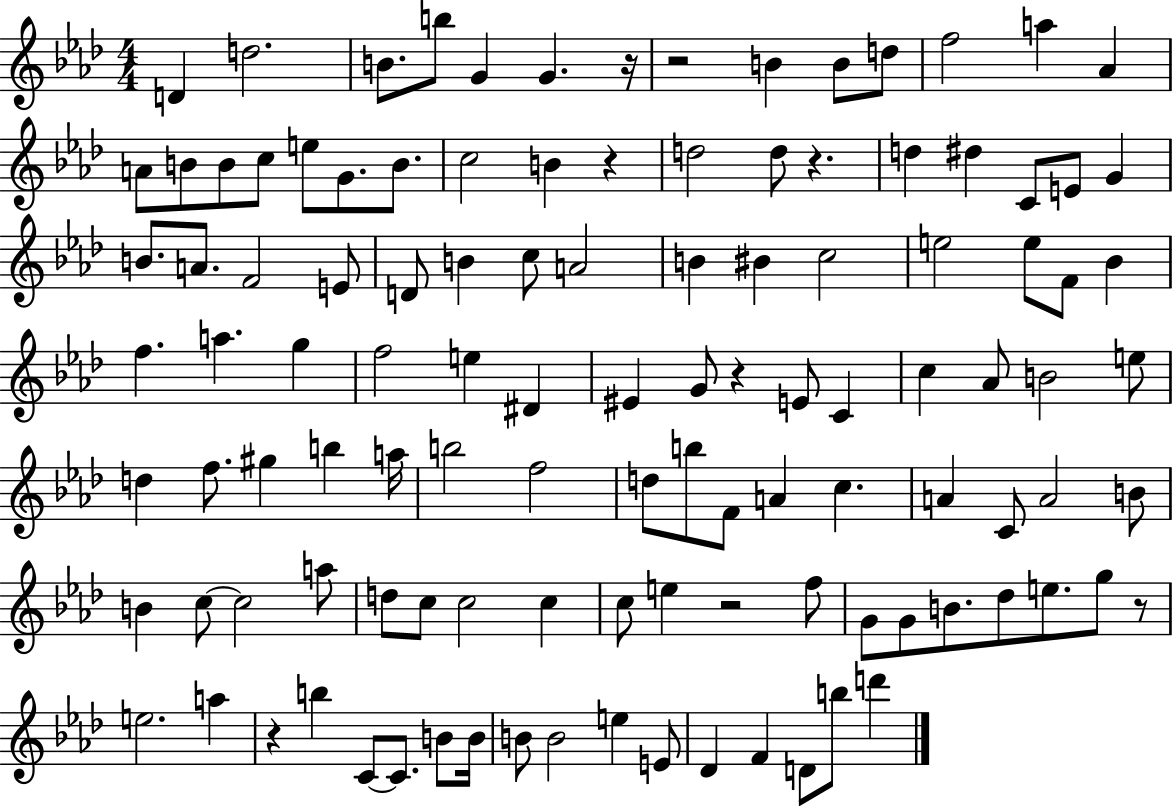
D4/q D5/h. B4/e. B5/e G4/q G4/q. R/s R/h B4/q B4/e D5/e F5/h A5/q Ab4/q A4/e B4/e B4/e C5/e E5/e G4/e. B4/e. C5/h B4/q R/q D5/h D5/e R/q. D5/q D#5/q C4/e E4/e G4/q B4/e. A4/e. F4/h E4/e D4/e B4/q C5/e A4/h B4/q B#4/q C5/h E5/h E5/e F4/e Bb4/q F5/q. A5/q. G5/q F5/h E5/q D#4/q E#4/q G4/e R/q E4/e C4/q C5/q Ab4/e B4/h E5/e D5/q F5/e. G#5/q B5/q A5/s B5/h F5/h D5/e B5/e F4/e A4/q C5/q. A4/q C4/e A4/h B4/e B4/q C5/e C5/h A5/e D5/e C5/e C5/h C5/q C5/e E5/q R/h F5/e G4/e G4/e B4/e. Db5/e E5/e. G5/e R/e E5/h. A5/q R/q B5/q C4/e C4/e. B4/e B4/s B4/e B4/h E5/q E4/e Db4/q F4/q D4/e B5/e D6/q